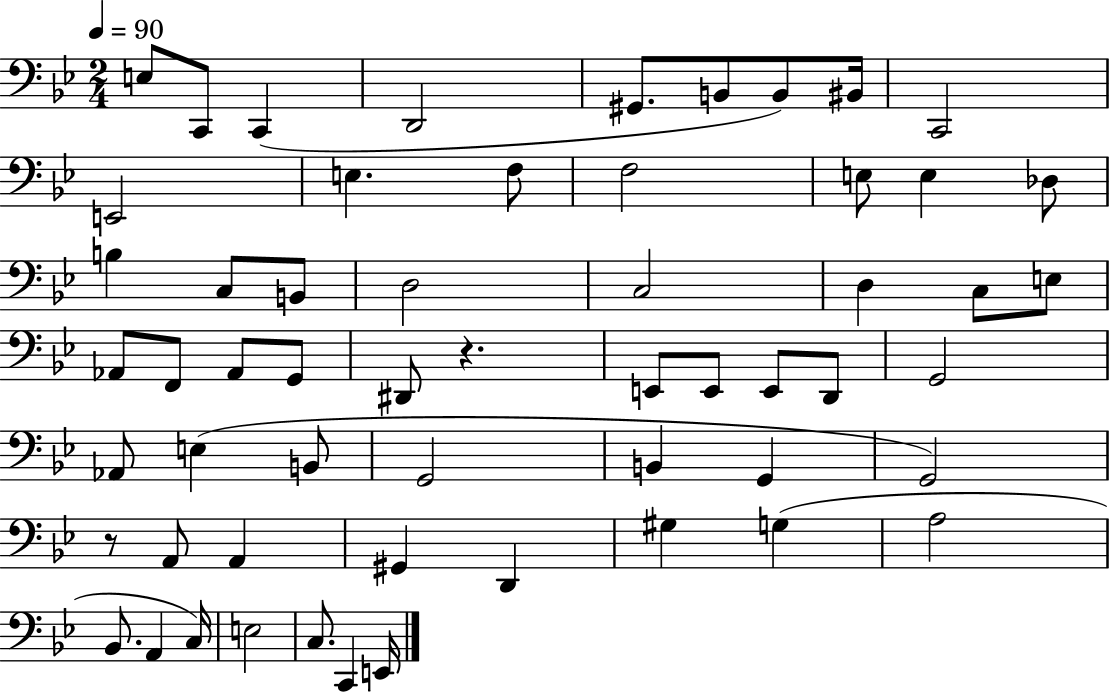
{
  \clef bass
  \numericTimeSignature
  \time 2/4
  \key bes \major
  \tempo 4 = 90
  e8 c,8 c,4( | d,2 | gis,8. b,8 b,8) bis,16 | c,2 | \break e,2 | e4. f8 | f2 | e8 e4 des8 | \break b4 c8 b,8 | d2 | c2 | d4 c8 e8 | \break aes,8 f,8 aes,8 g,8 | dis,8 r4. | e,8 e,8 e,8 d,8 | g,2 | \break aes,8 e4( b,8 | g,2 | b,4 g,4 | g,2) | \break r8 a,8 a,4 | gis,4 d,4 | gis4 g4( | a2 | \break bes,8. a,4 c16) | e2 | c8. c,4 e,16 | \bar "|."
}